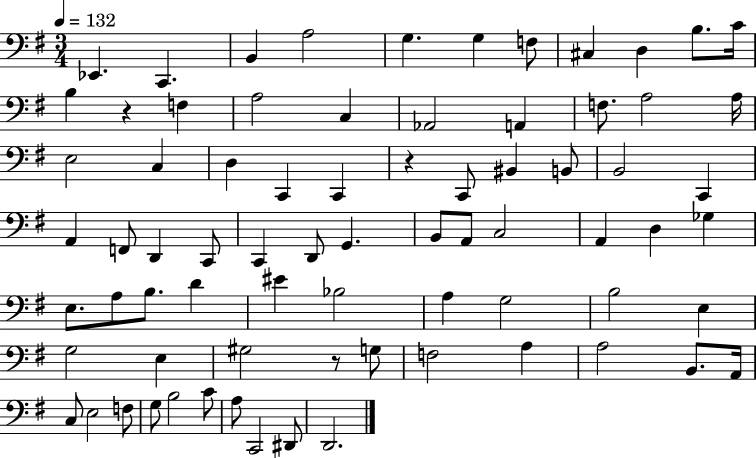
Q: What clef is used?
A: bass